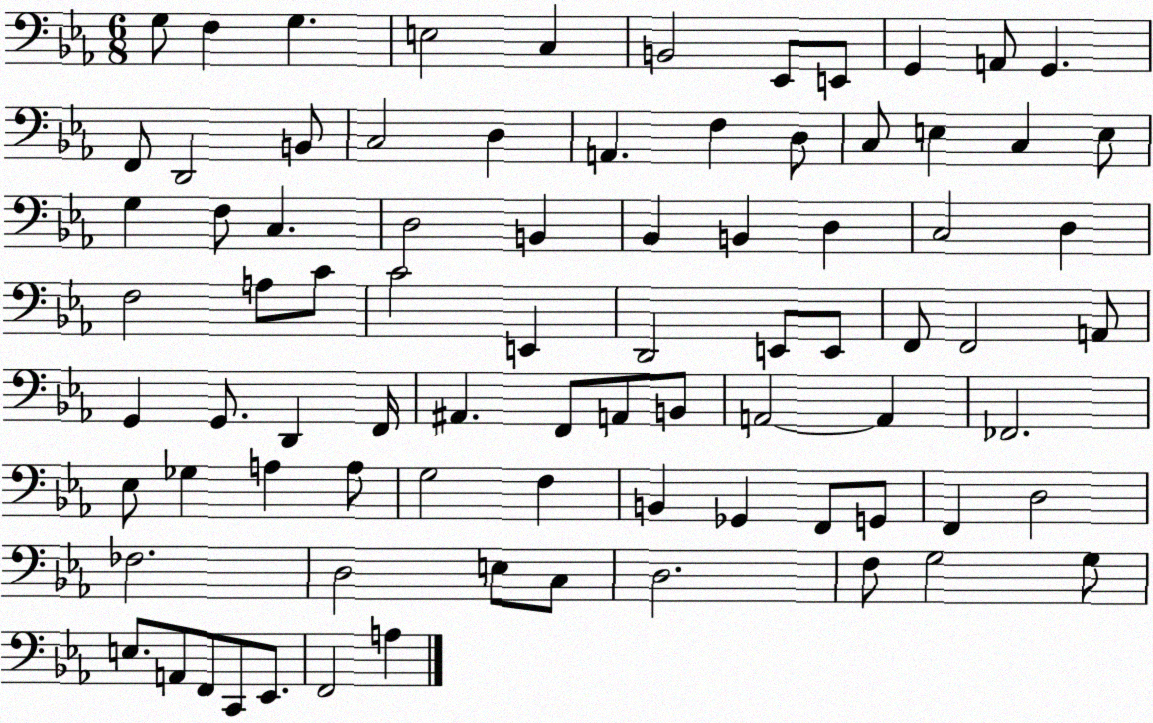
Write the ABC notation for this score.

X:1
T:
M:6/8
L:1/8
K:Eb clef=bass
G, F,2 G,3 | =E,4 C,2 | =B,,4 E,, =E,, | G,,2 =A,, G,,3 |
F,, D,,4 =B,, | C,4 D,2 | =A,,3 F,2 D, | C, =E,2 C,2 =E, |
G,2 F, C,3 | D,4 =B,,2 | B,,2 =B,,2 D,2 | C,4 D,2 |
F,4 =A, C | C4 =E,,2 | D,,4 =E,, =E,, | F,, F,,4 =A,, |
G,,2 G,,3/2 D,,2 F,,/2 | ^A,,3 F,, =A,, =B,, | =A,,4- =A,,2 | _F,,6 |
E, _G,2 =A,2 =A, | G,4 F,2 | =B,,2 _G,,2 F,, =G,, | F,,2 D,4 |
_F,6 | D,4 =E, C, | D,6 | F, G,4 G, |
=E,3/2 =A,, F,, C,, _E,,3/2 | F,,4 =A,2 |]